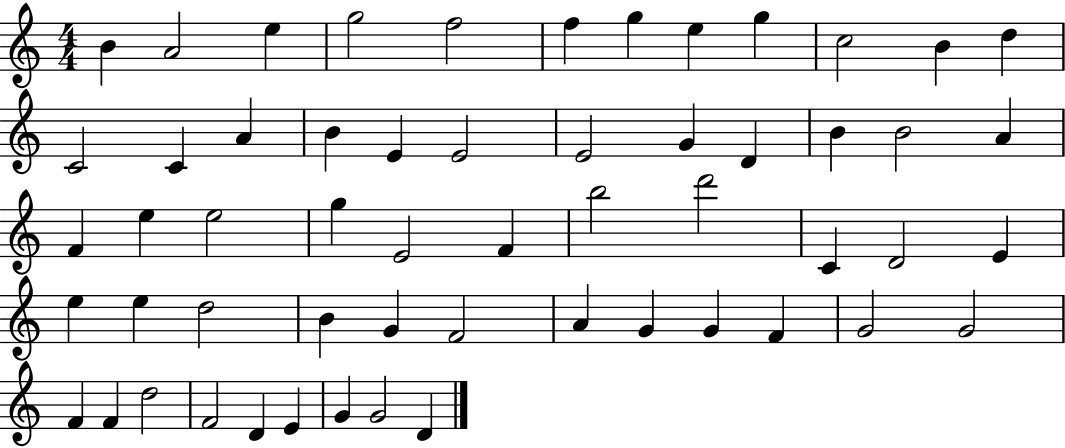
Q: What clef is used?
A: treble